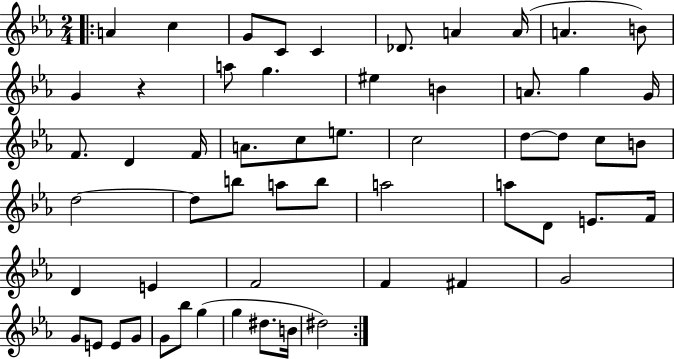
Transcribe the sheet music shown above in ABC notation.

X:1
T:
M:2/4
L:1/8
K:Eb
|: =A2 c2 | G C C2 | _D3/2 =A2 (=A/2 | =A3 =B) |
G2 z2 | =a g3 | ^e2 =B2 | =A3/2 g2 G/2 |
F3/2 D2 F/2 | =A3/2 c =e3/2 | c4 | d- d c =B |
d4- | d =b =a =b | =a4 | =a D =E3/2 F/2 |
D2 =E2 | F4 | F2 ^F2 | G4 |
G =E =E G | G b (g2 | g2 ^d3/2 =B/2 | ^d4) :|